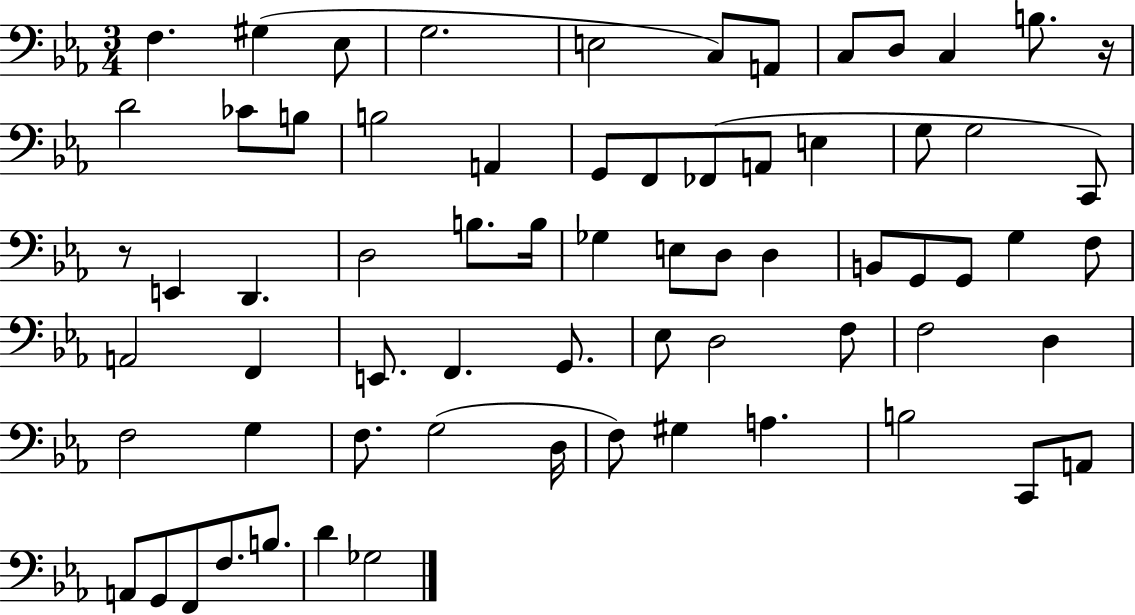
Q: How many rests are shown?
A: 2